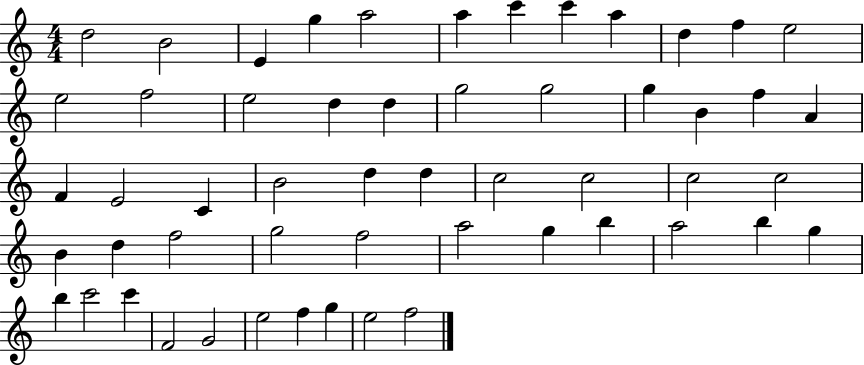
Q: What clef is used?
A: treble